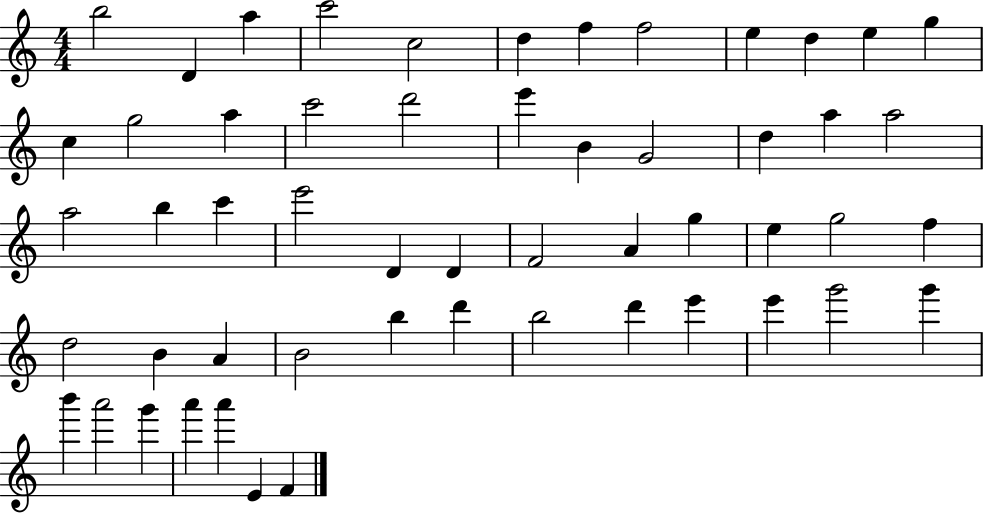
B5/h D4/q A5/q C6/h C5/h D5/q F5/q F5/h E5/q D5/q E5/q G5/q C5/q G5/h A5/q C6/h D6/h E6/q B4/q G4/h D5/q A5/q A5/h A5/h B5/q C6/q E6/h D4/q D4/q F4/h A4/q G5/q E5/q G5/h F5/q D5/h B4/q A4/q B4/h B5/q D6/q B5/h D6/q E6/q E6/q G6/h G6/q B6/q A6/h G6/q A6/q A6/q E4/q F4/q